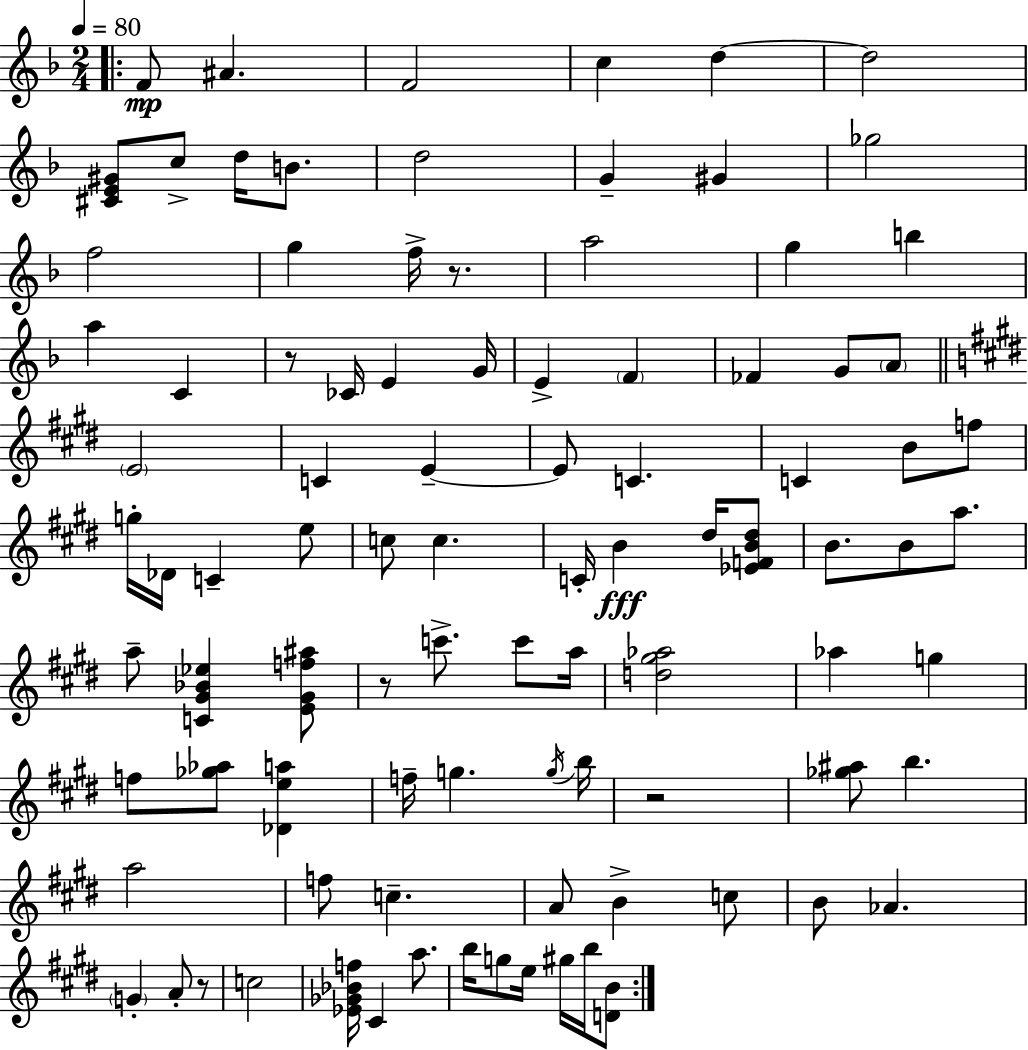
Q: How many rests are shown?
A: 5